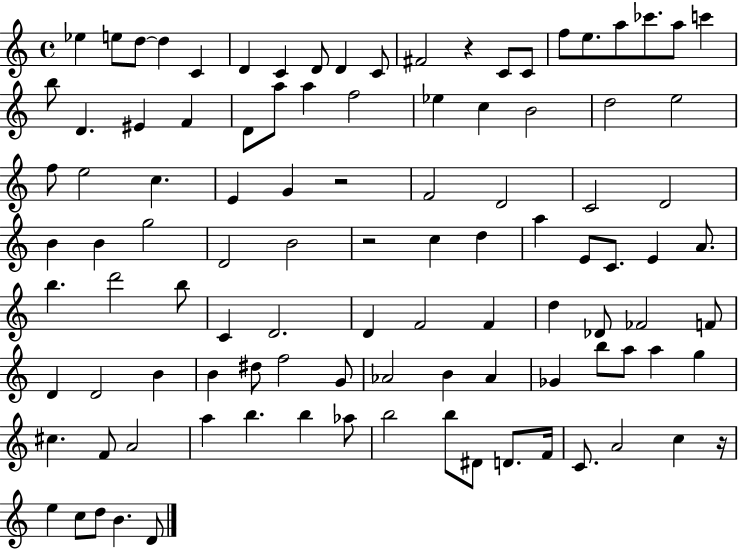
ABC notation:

X:1
T:
M:C
L:1/8
K:C
_e2 =e d- d2 C2 | D2 C2 D D2 C | ^F4 z2 C C | f e3/2 a _c'3/2 a =c'2 |
b D3 ^E2 F2 | D a a2 f4 | _e2 c2 B4 | d4 e4 |
f e4 c3 | E2 G2 z4 | F4 D4 | C4 D4 |
B2 B2 g4 | D4 B4 | z4 c2 d2 | a2 E C3/2 E2 A3/2 |
b3 d'4 b | C2 D6 | D2 F4 F2 | d2 _D _F4 =F |
D2 D4 B2 | B2 ^d f4 G | _A4 B2 _A2 | _G2 b a a2 =g2 |
^c3 F A4 | a2 b3 b2 _a | b4 b ^D =D3/2 F/2 | C3/2 A4 c2 z/2 |
e2 c d B3 D |]